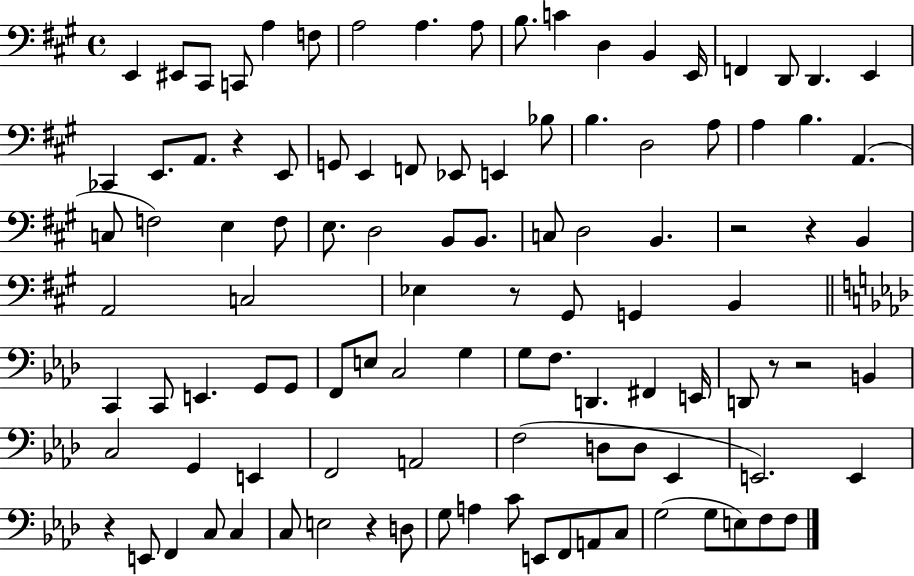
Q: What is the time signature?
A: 4/4